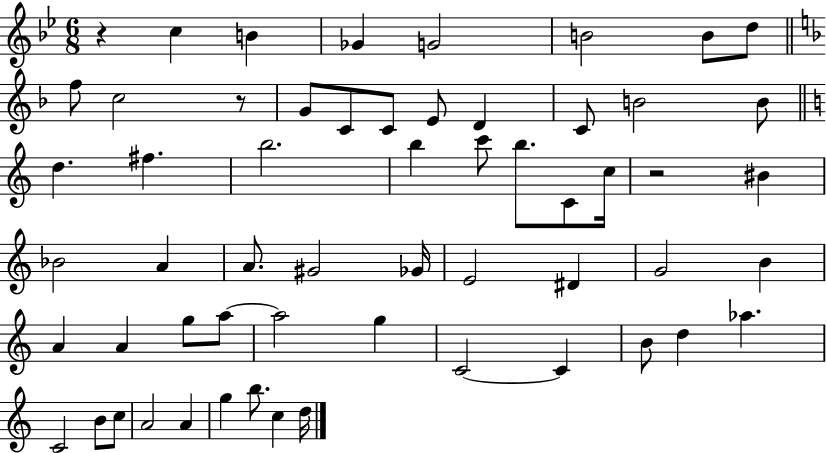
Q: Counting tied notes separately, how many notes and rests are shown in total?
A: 58